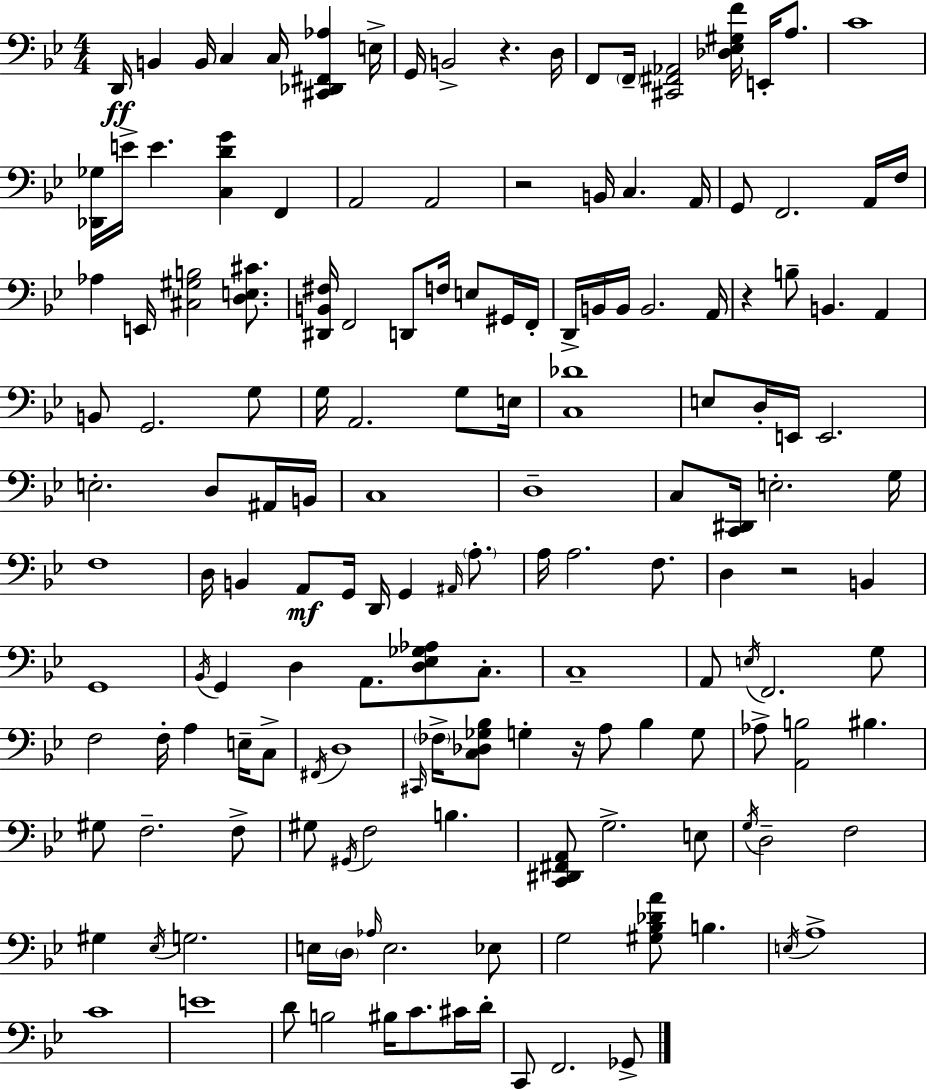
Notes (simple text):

D2/s B2/q B2/s C3/q C3/s [C#2,Db2,F#2,Ab3]/q E3/s G2/s B2/h R/q. D3/s F2/e F2/s [C#2,F#2,Ab2]/h [Db3,Eb3,G#3,F4]/s E2/s A3/e. C4/w [Db2,Gb3]/s E4/s E4/q. [C3,D4,G4]/q F2/q A2/h A2/h R/h B2/s C3/q. A2/s G2/e F2/h. A2/s F3/s Ab3/q E2/s [C#3,G#3,B3]/h [D3,E3,C#4]/e. [D#2,B2,F#3]/s F2/h D2/e F3/s E3/e G#2/s F2/s D2/s B2/s B2/s B2/h. A2/s R/q B3/e B2/q. A2/q B2/e G2/h. G3/e G3/s A2/h. G3/e E3/s [C3,Db4]/w E3/e D3/s E2/s E2/h. E3/h. D3/e A#2/s B2/s C3/w D3/w C3/e [C2,D#2]/s E3/h. G3/s F3/w D3/s B2/q A2/e G2/s D2/s G2/q {A#2/s} A3/e. A3/s A3/h. F3/e. D3/q R/h B2/q G2/w {Bb2/s} G2/q D3/q A2/e. [D3,Eb3,Gb3,Ab3]/e C3/e. C3/w A2/e {E3/s} F2/h. G3/e F3/h F3/s A3/q E3/s C3/e {F#2/s} D3/w {C#2/s} Fb3/s [C3,Db3,Gb3,Bb3]/e G3/q R/s A3/e Bb3/q G3/e Ab3/e [A2,B3]/h B#3/q. G#3/e F3/h. F3/e G#3/e {G#2/s} F3/h B3/q. [C2,D#2,F#2,A2]/e G3/h. E3/e {G3/s} D3/h F3/h G#3/q {Eb3/s} G3/h. E3/s D3/s {Ab3/s} E3/h. Eb3/e G3/h [G#3,Bb3,Db4,A4]/e B3/q. {E3/s} A3/w C4/w E4/w D4/e B3/h B#3/s C4/e. C#4/s D4/s C2/e F2/h. Gb2/e